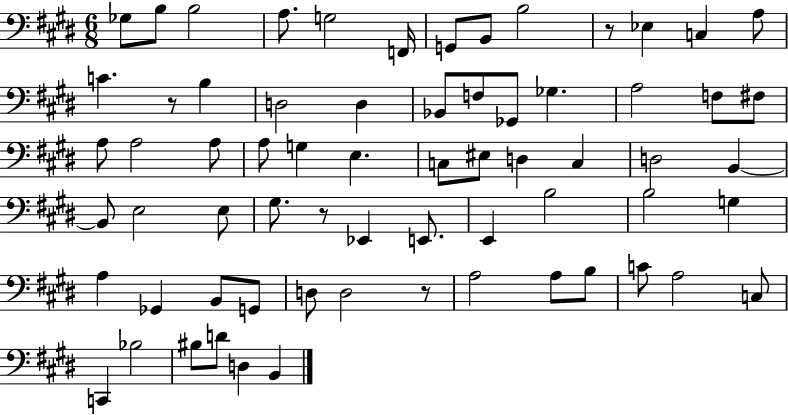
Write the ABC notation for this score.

X:1
T:
M:6/8
L:1/8
K:E clef=bass
_G, B, B,4 | A,3/2 =G,4 =F,,/2 | =G,, B,, B,4 | z _E,2 =C,2 A, |
=C3 z B,2 | =D,4 =D,2 | _B,, =F, _G,, _G,3 | A,4 =F, ^F, |
A, A,4 A, | A, =G,2 E,3 | =C, ^E, =D,2 =C,2 | =D,4 B,,2- |
B,, E,4 E, | G,3/2 z _E,,2 =E,,3/2 | E,,2 B,4 | B,4 =G,2 |
A,2 _G,,2 B,, =G,, | =D, =D,4 z | A,4 A, B, | =C A,4 =C, |
=C,,2 _B,4 | ^B, =D =D,2 =B,,2 |]